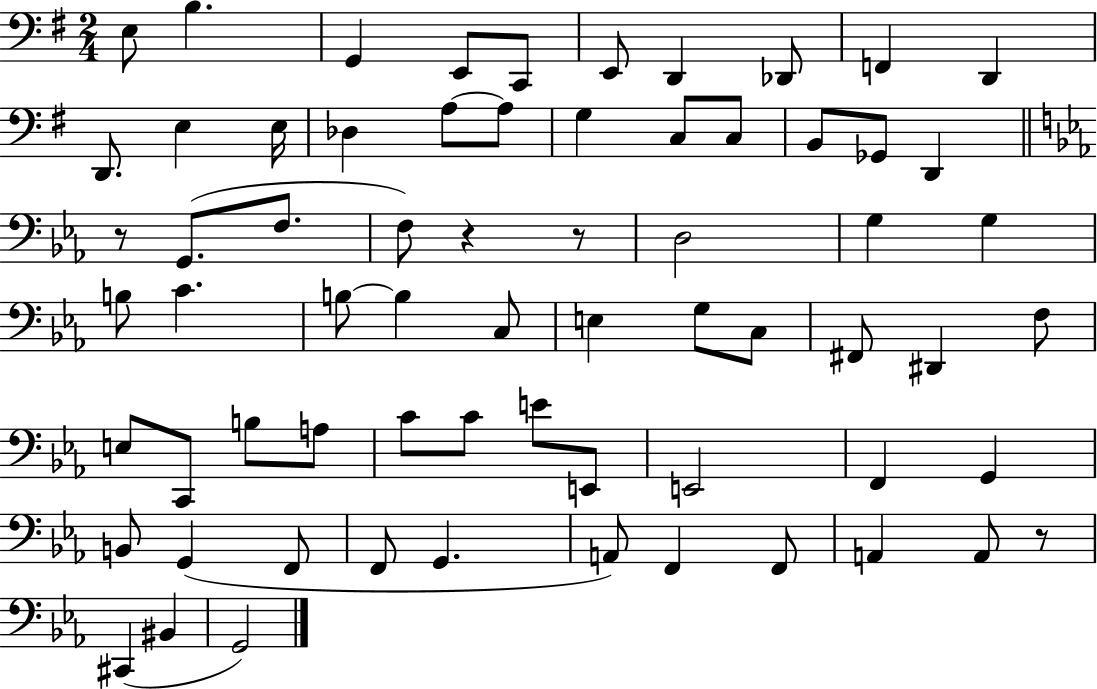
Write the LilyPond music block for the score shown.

{
  \clef bass
  \numericTimeSignature
  \time 2/4
  \key g \major
  e8 b4. | g,4 e,8 c,8 | e,8 d,4 des,8 | f,4 d,4 | \break d,8. e4 e16 | des4 a8~ a8 | g4 c8 c8 | b,8 ges,8 d,4 | \break \bar "||" \break \key ees \major r8 g,8.( f8. | f8) r4 r8 | d2 | g4 g4 | \break b8 c'4. | b8~ b4 c8 | e4 g8 c8 | fis,8 dis,4 f8 | \break e8 c,8 b8 a8 | c'8 c'8 e'8 e,8 | e,2 | f,4 g,4 | \break b,8 g,4( f,8 | f,8 g,4. | a,8) f,4 f,8 | a,4 a,8 r8 | \break cis,4( bis,4 | g,2) | \bar "|."
}